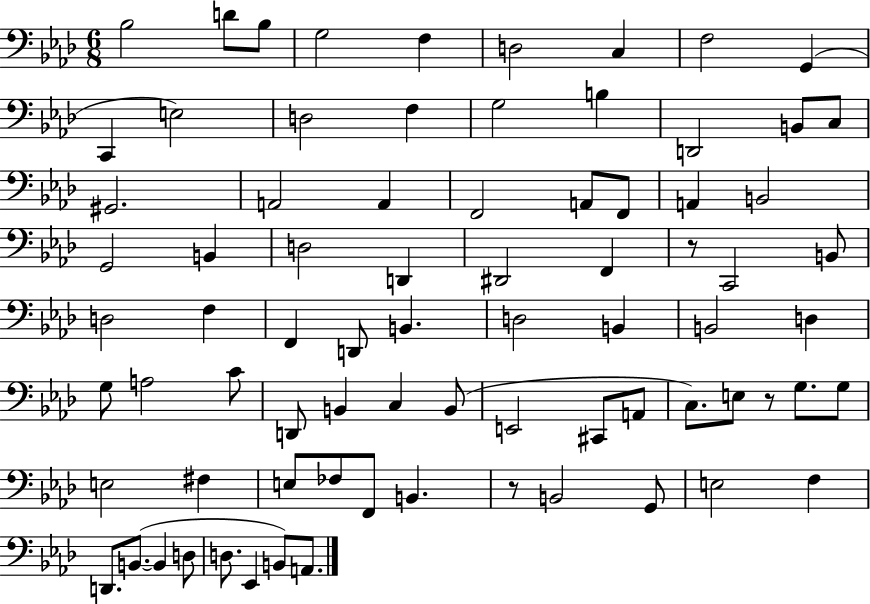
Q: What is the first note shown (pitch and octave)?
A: Bb3